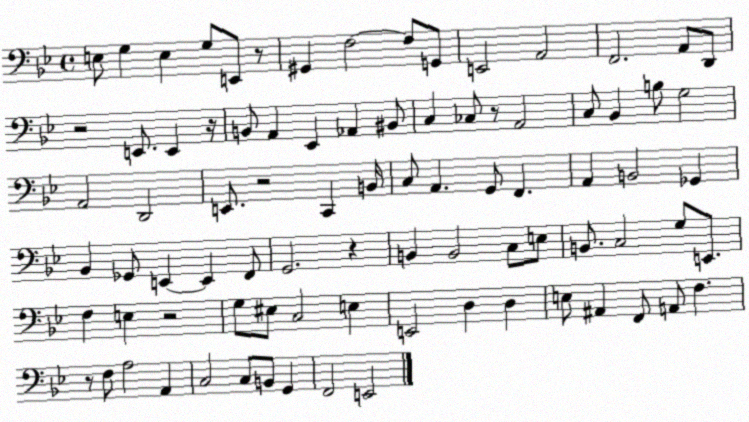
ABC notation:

X:1
T:
M:C
L:1/8
K:Bb clef=bass
=E, G,2 =E,2 G, =E,, z | ^G,,2 F,4- F, =G,, | =E,,4 A,,4 | F,,6 A,, D,, |
z4 =E,,3/2 =E,,2 z/2 | =B,, A,,2 E,,2 _A,,2 ^B,, | C,2 _C, z A,,4 | C, B,,2 =B, G,4 |
A,,4 D,,4 | =E,,3/2 z4 C,,2 =B,,/2 | C, A,,3 G,, F,,3 | A,,2 =B,,4 _G,,2 |
B,,2 _G,, =E,,2- =E,,2 F,, | G,,6 z2 | =B,,2 =B,,4 C, =E, | =B,,3/2 C,4 G, =E,,3/2 |
F,2 =E,2 z4 | G, ^E, C,4 =E,2 | =E,,4 D,2 D,2 | =E, ^A,,2 F,, =A,, F,3 |
z F, A,4 A,,2 | C,4 C, =B,, G,,2 | F,,4 =E,,4 |]